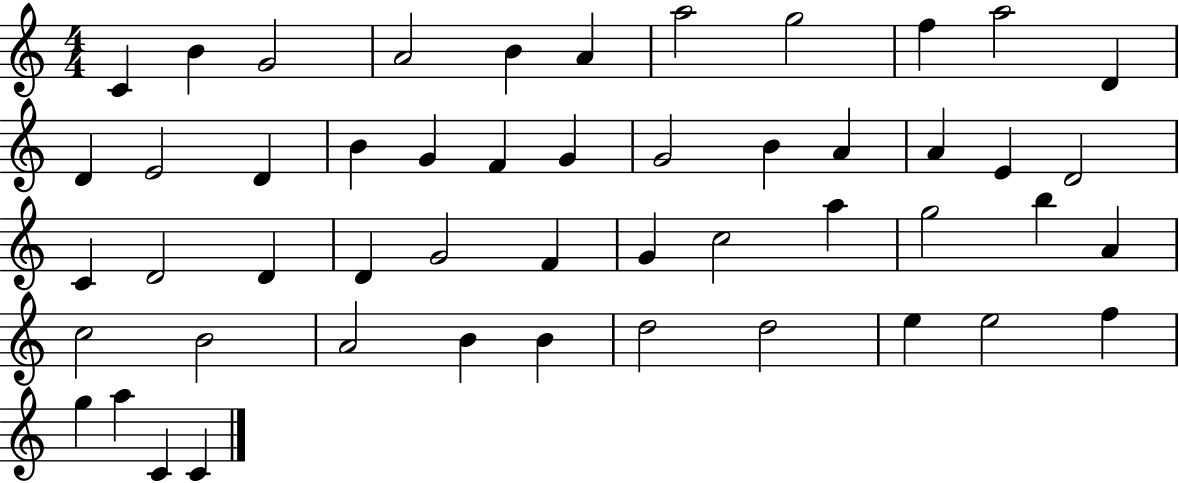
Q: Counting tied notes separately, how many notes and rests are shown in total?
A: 50